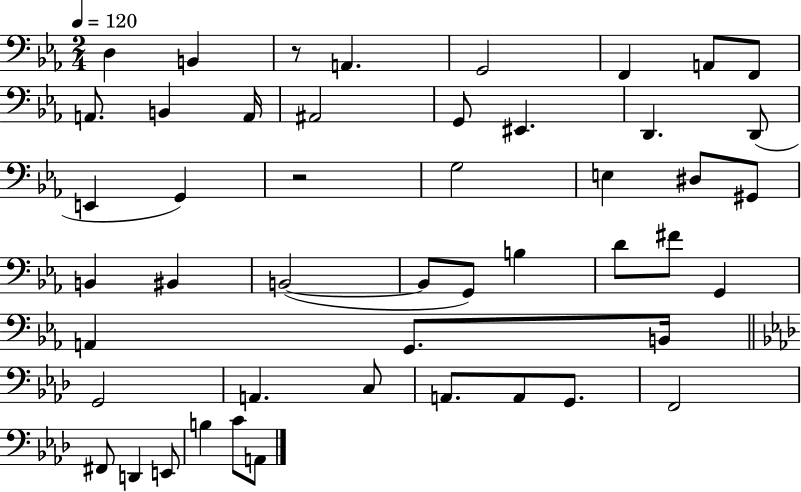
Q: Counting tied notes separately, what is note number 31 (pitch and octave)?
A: A2